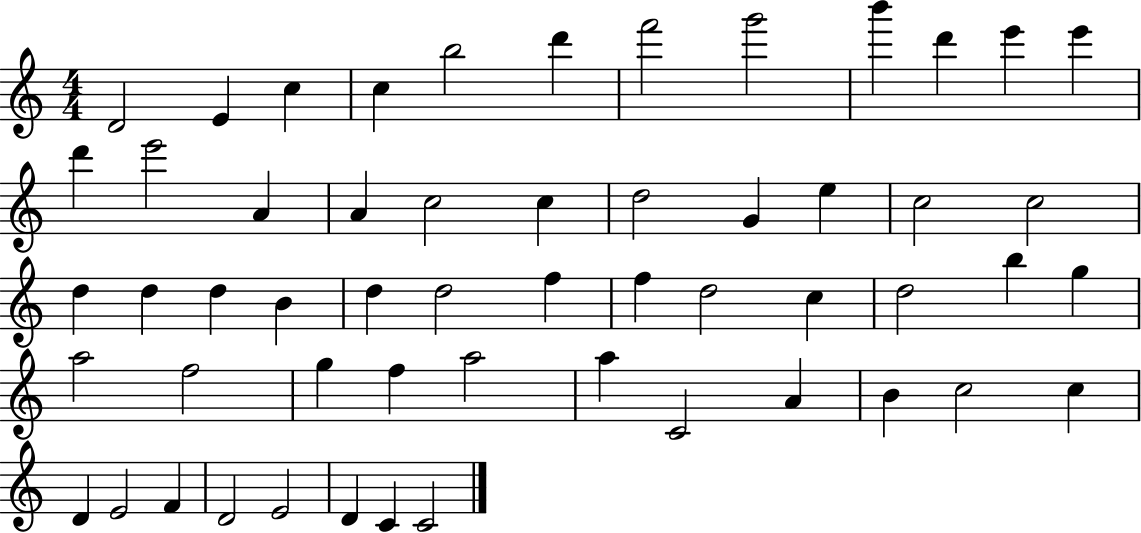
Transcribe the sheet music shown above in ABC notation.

X:1
T:
M:4/4
L:1/8
K:C
D4 E2 c2 | c2 b4 d'2 | f'4 g'4 | b'2 d'2 e'2 e'2 |
d'2 e'4 A2 | A2 c4 c2 | d4 G2 e2 | c4 c4 |
d2 d2 d2 B2 | d2 d4 f2 | f2 d4 c2 | d4 b2 g2 |
a4 f4 | g2 f2 a4 | a2 C4 A2 | B2 c4 c2 |
D2 E4 F2 | D4 E4 | D2 C2 C4 |]